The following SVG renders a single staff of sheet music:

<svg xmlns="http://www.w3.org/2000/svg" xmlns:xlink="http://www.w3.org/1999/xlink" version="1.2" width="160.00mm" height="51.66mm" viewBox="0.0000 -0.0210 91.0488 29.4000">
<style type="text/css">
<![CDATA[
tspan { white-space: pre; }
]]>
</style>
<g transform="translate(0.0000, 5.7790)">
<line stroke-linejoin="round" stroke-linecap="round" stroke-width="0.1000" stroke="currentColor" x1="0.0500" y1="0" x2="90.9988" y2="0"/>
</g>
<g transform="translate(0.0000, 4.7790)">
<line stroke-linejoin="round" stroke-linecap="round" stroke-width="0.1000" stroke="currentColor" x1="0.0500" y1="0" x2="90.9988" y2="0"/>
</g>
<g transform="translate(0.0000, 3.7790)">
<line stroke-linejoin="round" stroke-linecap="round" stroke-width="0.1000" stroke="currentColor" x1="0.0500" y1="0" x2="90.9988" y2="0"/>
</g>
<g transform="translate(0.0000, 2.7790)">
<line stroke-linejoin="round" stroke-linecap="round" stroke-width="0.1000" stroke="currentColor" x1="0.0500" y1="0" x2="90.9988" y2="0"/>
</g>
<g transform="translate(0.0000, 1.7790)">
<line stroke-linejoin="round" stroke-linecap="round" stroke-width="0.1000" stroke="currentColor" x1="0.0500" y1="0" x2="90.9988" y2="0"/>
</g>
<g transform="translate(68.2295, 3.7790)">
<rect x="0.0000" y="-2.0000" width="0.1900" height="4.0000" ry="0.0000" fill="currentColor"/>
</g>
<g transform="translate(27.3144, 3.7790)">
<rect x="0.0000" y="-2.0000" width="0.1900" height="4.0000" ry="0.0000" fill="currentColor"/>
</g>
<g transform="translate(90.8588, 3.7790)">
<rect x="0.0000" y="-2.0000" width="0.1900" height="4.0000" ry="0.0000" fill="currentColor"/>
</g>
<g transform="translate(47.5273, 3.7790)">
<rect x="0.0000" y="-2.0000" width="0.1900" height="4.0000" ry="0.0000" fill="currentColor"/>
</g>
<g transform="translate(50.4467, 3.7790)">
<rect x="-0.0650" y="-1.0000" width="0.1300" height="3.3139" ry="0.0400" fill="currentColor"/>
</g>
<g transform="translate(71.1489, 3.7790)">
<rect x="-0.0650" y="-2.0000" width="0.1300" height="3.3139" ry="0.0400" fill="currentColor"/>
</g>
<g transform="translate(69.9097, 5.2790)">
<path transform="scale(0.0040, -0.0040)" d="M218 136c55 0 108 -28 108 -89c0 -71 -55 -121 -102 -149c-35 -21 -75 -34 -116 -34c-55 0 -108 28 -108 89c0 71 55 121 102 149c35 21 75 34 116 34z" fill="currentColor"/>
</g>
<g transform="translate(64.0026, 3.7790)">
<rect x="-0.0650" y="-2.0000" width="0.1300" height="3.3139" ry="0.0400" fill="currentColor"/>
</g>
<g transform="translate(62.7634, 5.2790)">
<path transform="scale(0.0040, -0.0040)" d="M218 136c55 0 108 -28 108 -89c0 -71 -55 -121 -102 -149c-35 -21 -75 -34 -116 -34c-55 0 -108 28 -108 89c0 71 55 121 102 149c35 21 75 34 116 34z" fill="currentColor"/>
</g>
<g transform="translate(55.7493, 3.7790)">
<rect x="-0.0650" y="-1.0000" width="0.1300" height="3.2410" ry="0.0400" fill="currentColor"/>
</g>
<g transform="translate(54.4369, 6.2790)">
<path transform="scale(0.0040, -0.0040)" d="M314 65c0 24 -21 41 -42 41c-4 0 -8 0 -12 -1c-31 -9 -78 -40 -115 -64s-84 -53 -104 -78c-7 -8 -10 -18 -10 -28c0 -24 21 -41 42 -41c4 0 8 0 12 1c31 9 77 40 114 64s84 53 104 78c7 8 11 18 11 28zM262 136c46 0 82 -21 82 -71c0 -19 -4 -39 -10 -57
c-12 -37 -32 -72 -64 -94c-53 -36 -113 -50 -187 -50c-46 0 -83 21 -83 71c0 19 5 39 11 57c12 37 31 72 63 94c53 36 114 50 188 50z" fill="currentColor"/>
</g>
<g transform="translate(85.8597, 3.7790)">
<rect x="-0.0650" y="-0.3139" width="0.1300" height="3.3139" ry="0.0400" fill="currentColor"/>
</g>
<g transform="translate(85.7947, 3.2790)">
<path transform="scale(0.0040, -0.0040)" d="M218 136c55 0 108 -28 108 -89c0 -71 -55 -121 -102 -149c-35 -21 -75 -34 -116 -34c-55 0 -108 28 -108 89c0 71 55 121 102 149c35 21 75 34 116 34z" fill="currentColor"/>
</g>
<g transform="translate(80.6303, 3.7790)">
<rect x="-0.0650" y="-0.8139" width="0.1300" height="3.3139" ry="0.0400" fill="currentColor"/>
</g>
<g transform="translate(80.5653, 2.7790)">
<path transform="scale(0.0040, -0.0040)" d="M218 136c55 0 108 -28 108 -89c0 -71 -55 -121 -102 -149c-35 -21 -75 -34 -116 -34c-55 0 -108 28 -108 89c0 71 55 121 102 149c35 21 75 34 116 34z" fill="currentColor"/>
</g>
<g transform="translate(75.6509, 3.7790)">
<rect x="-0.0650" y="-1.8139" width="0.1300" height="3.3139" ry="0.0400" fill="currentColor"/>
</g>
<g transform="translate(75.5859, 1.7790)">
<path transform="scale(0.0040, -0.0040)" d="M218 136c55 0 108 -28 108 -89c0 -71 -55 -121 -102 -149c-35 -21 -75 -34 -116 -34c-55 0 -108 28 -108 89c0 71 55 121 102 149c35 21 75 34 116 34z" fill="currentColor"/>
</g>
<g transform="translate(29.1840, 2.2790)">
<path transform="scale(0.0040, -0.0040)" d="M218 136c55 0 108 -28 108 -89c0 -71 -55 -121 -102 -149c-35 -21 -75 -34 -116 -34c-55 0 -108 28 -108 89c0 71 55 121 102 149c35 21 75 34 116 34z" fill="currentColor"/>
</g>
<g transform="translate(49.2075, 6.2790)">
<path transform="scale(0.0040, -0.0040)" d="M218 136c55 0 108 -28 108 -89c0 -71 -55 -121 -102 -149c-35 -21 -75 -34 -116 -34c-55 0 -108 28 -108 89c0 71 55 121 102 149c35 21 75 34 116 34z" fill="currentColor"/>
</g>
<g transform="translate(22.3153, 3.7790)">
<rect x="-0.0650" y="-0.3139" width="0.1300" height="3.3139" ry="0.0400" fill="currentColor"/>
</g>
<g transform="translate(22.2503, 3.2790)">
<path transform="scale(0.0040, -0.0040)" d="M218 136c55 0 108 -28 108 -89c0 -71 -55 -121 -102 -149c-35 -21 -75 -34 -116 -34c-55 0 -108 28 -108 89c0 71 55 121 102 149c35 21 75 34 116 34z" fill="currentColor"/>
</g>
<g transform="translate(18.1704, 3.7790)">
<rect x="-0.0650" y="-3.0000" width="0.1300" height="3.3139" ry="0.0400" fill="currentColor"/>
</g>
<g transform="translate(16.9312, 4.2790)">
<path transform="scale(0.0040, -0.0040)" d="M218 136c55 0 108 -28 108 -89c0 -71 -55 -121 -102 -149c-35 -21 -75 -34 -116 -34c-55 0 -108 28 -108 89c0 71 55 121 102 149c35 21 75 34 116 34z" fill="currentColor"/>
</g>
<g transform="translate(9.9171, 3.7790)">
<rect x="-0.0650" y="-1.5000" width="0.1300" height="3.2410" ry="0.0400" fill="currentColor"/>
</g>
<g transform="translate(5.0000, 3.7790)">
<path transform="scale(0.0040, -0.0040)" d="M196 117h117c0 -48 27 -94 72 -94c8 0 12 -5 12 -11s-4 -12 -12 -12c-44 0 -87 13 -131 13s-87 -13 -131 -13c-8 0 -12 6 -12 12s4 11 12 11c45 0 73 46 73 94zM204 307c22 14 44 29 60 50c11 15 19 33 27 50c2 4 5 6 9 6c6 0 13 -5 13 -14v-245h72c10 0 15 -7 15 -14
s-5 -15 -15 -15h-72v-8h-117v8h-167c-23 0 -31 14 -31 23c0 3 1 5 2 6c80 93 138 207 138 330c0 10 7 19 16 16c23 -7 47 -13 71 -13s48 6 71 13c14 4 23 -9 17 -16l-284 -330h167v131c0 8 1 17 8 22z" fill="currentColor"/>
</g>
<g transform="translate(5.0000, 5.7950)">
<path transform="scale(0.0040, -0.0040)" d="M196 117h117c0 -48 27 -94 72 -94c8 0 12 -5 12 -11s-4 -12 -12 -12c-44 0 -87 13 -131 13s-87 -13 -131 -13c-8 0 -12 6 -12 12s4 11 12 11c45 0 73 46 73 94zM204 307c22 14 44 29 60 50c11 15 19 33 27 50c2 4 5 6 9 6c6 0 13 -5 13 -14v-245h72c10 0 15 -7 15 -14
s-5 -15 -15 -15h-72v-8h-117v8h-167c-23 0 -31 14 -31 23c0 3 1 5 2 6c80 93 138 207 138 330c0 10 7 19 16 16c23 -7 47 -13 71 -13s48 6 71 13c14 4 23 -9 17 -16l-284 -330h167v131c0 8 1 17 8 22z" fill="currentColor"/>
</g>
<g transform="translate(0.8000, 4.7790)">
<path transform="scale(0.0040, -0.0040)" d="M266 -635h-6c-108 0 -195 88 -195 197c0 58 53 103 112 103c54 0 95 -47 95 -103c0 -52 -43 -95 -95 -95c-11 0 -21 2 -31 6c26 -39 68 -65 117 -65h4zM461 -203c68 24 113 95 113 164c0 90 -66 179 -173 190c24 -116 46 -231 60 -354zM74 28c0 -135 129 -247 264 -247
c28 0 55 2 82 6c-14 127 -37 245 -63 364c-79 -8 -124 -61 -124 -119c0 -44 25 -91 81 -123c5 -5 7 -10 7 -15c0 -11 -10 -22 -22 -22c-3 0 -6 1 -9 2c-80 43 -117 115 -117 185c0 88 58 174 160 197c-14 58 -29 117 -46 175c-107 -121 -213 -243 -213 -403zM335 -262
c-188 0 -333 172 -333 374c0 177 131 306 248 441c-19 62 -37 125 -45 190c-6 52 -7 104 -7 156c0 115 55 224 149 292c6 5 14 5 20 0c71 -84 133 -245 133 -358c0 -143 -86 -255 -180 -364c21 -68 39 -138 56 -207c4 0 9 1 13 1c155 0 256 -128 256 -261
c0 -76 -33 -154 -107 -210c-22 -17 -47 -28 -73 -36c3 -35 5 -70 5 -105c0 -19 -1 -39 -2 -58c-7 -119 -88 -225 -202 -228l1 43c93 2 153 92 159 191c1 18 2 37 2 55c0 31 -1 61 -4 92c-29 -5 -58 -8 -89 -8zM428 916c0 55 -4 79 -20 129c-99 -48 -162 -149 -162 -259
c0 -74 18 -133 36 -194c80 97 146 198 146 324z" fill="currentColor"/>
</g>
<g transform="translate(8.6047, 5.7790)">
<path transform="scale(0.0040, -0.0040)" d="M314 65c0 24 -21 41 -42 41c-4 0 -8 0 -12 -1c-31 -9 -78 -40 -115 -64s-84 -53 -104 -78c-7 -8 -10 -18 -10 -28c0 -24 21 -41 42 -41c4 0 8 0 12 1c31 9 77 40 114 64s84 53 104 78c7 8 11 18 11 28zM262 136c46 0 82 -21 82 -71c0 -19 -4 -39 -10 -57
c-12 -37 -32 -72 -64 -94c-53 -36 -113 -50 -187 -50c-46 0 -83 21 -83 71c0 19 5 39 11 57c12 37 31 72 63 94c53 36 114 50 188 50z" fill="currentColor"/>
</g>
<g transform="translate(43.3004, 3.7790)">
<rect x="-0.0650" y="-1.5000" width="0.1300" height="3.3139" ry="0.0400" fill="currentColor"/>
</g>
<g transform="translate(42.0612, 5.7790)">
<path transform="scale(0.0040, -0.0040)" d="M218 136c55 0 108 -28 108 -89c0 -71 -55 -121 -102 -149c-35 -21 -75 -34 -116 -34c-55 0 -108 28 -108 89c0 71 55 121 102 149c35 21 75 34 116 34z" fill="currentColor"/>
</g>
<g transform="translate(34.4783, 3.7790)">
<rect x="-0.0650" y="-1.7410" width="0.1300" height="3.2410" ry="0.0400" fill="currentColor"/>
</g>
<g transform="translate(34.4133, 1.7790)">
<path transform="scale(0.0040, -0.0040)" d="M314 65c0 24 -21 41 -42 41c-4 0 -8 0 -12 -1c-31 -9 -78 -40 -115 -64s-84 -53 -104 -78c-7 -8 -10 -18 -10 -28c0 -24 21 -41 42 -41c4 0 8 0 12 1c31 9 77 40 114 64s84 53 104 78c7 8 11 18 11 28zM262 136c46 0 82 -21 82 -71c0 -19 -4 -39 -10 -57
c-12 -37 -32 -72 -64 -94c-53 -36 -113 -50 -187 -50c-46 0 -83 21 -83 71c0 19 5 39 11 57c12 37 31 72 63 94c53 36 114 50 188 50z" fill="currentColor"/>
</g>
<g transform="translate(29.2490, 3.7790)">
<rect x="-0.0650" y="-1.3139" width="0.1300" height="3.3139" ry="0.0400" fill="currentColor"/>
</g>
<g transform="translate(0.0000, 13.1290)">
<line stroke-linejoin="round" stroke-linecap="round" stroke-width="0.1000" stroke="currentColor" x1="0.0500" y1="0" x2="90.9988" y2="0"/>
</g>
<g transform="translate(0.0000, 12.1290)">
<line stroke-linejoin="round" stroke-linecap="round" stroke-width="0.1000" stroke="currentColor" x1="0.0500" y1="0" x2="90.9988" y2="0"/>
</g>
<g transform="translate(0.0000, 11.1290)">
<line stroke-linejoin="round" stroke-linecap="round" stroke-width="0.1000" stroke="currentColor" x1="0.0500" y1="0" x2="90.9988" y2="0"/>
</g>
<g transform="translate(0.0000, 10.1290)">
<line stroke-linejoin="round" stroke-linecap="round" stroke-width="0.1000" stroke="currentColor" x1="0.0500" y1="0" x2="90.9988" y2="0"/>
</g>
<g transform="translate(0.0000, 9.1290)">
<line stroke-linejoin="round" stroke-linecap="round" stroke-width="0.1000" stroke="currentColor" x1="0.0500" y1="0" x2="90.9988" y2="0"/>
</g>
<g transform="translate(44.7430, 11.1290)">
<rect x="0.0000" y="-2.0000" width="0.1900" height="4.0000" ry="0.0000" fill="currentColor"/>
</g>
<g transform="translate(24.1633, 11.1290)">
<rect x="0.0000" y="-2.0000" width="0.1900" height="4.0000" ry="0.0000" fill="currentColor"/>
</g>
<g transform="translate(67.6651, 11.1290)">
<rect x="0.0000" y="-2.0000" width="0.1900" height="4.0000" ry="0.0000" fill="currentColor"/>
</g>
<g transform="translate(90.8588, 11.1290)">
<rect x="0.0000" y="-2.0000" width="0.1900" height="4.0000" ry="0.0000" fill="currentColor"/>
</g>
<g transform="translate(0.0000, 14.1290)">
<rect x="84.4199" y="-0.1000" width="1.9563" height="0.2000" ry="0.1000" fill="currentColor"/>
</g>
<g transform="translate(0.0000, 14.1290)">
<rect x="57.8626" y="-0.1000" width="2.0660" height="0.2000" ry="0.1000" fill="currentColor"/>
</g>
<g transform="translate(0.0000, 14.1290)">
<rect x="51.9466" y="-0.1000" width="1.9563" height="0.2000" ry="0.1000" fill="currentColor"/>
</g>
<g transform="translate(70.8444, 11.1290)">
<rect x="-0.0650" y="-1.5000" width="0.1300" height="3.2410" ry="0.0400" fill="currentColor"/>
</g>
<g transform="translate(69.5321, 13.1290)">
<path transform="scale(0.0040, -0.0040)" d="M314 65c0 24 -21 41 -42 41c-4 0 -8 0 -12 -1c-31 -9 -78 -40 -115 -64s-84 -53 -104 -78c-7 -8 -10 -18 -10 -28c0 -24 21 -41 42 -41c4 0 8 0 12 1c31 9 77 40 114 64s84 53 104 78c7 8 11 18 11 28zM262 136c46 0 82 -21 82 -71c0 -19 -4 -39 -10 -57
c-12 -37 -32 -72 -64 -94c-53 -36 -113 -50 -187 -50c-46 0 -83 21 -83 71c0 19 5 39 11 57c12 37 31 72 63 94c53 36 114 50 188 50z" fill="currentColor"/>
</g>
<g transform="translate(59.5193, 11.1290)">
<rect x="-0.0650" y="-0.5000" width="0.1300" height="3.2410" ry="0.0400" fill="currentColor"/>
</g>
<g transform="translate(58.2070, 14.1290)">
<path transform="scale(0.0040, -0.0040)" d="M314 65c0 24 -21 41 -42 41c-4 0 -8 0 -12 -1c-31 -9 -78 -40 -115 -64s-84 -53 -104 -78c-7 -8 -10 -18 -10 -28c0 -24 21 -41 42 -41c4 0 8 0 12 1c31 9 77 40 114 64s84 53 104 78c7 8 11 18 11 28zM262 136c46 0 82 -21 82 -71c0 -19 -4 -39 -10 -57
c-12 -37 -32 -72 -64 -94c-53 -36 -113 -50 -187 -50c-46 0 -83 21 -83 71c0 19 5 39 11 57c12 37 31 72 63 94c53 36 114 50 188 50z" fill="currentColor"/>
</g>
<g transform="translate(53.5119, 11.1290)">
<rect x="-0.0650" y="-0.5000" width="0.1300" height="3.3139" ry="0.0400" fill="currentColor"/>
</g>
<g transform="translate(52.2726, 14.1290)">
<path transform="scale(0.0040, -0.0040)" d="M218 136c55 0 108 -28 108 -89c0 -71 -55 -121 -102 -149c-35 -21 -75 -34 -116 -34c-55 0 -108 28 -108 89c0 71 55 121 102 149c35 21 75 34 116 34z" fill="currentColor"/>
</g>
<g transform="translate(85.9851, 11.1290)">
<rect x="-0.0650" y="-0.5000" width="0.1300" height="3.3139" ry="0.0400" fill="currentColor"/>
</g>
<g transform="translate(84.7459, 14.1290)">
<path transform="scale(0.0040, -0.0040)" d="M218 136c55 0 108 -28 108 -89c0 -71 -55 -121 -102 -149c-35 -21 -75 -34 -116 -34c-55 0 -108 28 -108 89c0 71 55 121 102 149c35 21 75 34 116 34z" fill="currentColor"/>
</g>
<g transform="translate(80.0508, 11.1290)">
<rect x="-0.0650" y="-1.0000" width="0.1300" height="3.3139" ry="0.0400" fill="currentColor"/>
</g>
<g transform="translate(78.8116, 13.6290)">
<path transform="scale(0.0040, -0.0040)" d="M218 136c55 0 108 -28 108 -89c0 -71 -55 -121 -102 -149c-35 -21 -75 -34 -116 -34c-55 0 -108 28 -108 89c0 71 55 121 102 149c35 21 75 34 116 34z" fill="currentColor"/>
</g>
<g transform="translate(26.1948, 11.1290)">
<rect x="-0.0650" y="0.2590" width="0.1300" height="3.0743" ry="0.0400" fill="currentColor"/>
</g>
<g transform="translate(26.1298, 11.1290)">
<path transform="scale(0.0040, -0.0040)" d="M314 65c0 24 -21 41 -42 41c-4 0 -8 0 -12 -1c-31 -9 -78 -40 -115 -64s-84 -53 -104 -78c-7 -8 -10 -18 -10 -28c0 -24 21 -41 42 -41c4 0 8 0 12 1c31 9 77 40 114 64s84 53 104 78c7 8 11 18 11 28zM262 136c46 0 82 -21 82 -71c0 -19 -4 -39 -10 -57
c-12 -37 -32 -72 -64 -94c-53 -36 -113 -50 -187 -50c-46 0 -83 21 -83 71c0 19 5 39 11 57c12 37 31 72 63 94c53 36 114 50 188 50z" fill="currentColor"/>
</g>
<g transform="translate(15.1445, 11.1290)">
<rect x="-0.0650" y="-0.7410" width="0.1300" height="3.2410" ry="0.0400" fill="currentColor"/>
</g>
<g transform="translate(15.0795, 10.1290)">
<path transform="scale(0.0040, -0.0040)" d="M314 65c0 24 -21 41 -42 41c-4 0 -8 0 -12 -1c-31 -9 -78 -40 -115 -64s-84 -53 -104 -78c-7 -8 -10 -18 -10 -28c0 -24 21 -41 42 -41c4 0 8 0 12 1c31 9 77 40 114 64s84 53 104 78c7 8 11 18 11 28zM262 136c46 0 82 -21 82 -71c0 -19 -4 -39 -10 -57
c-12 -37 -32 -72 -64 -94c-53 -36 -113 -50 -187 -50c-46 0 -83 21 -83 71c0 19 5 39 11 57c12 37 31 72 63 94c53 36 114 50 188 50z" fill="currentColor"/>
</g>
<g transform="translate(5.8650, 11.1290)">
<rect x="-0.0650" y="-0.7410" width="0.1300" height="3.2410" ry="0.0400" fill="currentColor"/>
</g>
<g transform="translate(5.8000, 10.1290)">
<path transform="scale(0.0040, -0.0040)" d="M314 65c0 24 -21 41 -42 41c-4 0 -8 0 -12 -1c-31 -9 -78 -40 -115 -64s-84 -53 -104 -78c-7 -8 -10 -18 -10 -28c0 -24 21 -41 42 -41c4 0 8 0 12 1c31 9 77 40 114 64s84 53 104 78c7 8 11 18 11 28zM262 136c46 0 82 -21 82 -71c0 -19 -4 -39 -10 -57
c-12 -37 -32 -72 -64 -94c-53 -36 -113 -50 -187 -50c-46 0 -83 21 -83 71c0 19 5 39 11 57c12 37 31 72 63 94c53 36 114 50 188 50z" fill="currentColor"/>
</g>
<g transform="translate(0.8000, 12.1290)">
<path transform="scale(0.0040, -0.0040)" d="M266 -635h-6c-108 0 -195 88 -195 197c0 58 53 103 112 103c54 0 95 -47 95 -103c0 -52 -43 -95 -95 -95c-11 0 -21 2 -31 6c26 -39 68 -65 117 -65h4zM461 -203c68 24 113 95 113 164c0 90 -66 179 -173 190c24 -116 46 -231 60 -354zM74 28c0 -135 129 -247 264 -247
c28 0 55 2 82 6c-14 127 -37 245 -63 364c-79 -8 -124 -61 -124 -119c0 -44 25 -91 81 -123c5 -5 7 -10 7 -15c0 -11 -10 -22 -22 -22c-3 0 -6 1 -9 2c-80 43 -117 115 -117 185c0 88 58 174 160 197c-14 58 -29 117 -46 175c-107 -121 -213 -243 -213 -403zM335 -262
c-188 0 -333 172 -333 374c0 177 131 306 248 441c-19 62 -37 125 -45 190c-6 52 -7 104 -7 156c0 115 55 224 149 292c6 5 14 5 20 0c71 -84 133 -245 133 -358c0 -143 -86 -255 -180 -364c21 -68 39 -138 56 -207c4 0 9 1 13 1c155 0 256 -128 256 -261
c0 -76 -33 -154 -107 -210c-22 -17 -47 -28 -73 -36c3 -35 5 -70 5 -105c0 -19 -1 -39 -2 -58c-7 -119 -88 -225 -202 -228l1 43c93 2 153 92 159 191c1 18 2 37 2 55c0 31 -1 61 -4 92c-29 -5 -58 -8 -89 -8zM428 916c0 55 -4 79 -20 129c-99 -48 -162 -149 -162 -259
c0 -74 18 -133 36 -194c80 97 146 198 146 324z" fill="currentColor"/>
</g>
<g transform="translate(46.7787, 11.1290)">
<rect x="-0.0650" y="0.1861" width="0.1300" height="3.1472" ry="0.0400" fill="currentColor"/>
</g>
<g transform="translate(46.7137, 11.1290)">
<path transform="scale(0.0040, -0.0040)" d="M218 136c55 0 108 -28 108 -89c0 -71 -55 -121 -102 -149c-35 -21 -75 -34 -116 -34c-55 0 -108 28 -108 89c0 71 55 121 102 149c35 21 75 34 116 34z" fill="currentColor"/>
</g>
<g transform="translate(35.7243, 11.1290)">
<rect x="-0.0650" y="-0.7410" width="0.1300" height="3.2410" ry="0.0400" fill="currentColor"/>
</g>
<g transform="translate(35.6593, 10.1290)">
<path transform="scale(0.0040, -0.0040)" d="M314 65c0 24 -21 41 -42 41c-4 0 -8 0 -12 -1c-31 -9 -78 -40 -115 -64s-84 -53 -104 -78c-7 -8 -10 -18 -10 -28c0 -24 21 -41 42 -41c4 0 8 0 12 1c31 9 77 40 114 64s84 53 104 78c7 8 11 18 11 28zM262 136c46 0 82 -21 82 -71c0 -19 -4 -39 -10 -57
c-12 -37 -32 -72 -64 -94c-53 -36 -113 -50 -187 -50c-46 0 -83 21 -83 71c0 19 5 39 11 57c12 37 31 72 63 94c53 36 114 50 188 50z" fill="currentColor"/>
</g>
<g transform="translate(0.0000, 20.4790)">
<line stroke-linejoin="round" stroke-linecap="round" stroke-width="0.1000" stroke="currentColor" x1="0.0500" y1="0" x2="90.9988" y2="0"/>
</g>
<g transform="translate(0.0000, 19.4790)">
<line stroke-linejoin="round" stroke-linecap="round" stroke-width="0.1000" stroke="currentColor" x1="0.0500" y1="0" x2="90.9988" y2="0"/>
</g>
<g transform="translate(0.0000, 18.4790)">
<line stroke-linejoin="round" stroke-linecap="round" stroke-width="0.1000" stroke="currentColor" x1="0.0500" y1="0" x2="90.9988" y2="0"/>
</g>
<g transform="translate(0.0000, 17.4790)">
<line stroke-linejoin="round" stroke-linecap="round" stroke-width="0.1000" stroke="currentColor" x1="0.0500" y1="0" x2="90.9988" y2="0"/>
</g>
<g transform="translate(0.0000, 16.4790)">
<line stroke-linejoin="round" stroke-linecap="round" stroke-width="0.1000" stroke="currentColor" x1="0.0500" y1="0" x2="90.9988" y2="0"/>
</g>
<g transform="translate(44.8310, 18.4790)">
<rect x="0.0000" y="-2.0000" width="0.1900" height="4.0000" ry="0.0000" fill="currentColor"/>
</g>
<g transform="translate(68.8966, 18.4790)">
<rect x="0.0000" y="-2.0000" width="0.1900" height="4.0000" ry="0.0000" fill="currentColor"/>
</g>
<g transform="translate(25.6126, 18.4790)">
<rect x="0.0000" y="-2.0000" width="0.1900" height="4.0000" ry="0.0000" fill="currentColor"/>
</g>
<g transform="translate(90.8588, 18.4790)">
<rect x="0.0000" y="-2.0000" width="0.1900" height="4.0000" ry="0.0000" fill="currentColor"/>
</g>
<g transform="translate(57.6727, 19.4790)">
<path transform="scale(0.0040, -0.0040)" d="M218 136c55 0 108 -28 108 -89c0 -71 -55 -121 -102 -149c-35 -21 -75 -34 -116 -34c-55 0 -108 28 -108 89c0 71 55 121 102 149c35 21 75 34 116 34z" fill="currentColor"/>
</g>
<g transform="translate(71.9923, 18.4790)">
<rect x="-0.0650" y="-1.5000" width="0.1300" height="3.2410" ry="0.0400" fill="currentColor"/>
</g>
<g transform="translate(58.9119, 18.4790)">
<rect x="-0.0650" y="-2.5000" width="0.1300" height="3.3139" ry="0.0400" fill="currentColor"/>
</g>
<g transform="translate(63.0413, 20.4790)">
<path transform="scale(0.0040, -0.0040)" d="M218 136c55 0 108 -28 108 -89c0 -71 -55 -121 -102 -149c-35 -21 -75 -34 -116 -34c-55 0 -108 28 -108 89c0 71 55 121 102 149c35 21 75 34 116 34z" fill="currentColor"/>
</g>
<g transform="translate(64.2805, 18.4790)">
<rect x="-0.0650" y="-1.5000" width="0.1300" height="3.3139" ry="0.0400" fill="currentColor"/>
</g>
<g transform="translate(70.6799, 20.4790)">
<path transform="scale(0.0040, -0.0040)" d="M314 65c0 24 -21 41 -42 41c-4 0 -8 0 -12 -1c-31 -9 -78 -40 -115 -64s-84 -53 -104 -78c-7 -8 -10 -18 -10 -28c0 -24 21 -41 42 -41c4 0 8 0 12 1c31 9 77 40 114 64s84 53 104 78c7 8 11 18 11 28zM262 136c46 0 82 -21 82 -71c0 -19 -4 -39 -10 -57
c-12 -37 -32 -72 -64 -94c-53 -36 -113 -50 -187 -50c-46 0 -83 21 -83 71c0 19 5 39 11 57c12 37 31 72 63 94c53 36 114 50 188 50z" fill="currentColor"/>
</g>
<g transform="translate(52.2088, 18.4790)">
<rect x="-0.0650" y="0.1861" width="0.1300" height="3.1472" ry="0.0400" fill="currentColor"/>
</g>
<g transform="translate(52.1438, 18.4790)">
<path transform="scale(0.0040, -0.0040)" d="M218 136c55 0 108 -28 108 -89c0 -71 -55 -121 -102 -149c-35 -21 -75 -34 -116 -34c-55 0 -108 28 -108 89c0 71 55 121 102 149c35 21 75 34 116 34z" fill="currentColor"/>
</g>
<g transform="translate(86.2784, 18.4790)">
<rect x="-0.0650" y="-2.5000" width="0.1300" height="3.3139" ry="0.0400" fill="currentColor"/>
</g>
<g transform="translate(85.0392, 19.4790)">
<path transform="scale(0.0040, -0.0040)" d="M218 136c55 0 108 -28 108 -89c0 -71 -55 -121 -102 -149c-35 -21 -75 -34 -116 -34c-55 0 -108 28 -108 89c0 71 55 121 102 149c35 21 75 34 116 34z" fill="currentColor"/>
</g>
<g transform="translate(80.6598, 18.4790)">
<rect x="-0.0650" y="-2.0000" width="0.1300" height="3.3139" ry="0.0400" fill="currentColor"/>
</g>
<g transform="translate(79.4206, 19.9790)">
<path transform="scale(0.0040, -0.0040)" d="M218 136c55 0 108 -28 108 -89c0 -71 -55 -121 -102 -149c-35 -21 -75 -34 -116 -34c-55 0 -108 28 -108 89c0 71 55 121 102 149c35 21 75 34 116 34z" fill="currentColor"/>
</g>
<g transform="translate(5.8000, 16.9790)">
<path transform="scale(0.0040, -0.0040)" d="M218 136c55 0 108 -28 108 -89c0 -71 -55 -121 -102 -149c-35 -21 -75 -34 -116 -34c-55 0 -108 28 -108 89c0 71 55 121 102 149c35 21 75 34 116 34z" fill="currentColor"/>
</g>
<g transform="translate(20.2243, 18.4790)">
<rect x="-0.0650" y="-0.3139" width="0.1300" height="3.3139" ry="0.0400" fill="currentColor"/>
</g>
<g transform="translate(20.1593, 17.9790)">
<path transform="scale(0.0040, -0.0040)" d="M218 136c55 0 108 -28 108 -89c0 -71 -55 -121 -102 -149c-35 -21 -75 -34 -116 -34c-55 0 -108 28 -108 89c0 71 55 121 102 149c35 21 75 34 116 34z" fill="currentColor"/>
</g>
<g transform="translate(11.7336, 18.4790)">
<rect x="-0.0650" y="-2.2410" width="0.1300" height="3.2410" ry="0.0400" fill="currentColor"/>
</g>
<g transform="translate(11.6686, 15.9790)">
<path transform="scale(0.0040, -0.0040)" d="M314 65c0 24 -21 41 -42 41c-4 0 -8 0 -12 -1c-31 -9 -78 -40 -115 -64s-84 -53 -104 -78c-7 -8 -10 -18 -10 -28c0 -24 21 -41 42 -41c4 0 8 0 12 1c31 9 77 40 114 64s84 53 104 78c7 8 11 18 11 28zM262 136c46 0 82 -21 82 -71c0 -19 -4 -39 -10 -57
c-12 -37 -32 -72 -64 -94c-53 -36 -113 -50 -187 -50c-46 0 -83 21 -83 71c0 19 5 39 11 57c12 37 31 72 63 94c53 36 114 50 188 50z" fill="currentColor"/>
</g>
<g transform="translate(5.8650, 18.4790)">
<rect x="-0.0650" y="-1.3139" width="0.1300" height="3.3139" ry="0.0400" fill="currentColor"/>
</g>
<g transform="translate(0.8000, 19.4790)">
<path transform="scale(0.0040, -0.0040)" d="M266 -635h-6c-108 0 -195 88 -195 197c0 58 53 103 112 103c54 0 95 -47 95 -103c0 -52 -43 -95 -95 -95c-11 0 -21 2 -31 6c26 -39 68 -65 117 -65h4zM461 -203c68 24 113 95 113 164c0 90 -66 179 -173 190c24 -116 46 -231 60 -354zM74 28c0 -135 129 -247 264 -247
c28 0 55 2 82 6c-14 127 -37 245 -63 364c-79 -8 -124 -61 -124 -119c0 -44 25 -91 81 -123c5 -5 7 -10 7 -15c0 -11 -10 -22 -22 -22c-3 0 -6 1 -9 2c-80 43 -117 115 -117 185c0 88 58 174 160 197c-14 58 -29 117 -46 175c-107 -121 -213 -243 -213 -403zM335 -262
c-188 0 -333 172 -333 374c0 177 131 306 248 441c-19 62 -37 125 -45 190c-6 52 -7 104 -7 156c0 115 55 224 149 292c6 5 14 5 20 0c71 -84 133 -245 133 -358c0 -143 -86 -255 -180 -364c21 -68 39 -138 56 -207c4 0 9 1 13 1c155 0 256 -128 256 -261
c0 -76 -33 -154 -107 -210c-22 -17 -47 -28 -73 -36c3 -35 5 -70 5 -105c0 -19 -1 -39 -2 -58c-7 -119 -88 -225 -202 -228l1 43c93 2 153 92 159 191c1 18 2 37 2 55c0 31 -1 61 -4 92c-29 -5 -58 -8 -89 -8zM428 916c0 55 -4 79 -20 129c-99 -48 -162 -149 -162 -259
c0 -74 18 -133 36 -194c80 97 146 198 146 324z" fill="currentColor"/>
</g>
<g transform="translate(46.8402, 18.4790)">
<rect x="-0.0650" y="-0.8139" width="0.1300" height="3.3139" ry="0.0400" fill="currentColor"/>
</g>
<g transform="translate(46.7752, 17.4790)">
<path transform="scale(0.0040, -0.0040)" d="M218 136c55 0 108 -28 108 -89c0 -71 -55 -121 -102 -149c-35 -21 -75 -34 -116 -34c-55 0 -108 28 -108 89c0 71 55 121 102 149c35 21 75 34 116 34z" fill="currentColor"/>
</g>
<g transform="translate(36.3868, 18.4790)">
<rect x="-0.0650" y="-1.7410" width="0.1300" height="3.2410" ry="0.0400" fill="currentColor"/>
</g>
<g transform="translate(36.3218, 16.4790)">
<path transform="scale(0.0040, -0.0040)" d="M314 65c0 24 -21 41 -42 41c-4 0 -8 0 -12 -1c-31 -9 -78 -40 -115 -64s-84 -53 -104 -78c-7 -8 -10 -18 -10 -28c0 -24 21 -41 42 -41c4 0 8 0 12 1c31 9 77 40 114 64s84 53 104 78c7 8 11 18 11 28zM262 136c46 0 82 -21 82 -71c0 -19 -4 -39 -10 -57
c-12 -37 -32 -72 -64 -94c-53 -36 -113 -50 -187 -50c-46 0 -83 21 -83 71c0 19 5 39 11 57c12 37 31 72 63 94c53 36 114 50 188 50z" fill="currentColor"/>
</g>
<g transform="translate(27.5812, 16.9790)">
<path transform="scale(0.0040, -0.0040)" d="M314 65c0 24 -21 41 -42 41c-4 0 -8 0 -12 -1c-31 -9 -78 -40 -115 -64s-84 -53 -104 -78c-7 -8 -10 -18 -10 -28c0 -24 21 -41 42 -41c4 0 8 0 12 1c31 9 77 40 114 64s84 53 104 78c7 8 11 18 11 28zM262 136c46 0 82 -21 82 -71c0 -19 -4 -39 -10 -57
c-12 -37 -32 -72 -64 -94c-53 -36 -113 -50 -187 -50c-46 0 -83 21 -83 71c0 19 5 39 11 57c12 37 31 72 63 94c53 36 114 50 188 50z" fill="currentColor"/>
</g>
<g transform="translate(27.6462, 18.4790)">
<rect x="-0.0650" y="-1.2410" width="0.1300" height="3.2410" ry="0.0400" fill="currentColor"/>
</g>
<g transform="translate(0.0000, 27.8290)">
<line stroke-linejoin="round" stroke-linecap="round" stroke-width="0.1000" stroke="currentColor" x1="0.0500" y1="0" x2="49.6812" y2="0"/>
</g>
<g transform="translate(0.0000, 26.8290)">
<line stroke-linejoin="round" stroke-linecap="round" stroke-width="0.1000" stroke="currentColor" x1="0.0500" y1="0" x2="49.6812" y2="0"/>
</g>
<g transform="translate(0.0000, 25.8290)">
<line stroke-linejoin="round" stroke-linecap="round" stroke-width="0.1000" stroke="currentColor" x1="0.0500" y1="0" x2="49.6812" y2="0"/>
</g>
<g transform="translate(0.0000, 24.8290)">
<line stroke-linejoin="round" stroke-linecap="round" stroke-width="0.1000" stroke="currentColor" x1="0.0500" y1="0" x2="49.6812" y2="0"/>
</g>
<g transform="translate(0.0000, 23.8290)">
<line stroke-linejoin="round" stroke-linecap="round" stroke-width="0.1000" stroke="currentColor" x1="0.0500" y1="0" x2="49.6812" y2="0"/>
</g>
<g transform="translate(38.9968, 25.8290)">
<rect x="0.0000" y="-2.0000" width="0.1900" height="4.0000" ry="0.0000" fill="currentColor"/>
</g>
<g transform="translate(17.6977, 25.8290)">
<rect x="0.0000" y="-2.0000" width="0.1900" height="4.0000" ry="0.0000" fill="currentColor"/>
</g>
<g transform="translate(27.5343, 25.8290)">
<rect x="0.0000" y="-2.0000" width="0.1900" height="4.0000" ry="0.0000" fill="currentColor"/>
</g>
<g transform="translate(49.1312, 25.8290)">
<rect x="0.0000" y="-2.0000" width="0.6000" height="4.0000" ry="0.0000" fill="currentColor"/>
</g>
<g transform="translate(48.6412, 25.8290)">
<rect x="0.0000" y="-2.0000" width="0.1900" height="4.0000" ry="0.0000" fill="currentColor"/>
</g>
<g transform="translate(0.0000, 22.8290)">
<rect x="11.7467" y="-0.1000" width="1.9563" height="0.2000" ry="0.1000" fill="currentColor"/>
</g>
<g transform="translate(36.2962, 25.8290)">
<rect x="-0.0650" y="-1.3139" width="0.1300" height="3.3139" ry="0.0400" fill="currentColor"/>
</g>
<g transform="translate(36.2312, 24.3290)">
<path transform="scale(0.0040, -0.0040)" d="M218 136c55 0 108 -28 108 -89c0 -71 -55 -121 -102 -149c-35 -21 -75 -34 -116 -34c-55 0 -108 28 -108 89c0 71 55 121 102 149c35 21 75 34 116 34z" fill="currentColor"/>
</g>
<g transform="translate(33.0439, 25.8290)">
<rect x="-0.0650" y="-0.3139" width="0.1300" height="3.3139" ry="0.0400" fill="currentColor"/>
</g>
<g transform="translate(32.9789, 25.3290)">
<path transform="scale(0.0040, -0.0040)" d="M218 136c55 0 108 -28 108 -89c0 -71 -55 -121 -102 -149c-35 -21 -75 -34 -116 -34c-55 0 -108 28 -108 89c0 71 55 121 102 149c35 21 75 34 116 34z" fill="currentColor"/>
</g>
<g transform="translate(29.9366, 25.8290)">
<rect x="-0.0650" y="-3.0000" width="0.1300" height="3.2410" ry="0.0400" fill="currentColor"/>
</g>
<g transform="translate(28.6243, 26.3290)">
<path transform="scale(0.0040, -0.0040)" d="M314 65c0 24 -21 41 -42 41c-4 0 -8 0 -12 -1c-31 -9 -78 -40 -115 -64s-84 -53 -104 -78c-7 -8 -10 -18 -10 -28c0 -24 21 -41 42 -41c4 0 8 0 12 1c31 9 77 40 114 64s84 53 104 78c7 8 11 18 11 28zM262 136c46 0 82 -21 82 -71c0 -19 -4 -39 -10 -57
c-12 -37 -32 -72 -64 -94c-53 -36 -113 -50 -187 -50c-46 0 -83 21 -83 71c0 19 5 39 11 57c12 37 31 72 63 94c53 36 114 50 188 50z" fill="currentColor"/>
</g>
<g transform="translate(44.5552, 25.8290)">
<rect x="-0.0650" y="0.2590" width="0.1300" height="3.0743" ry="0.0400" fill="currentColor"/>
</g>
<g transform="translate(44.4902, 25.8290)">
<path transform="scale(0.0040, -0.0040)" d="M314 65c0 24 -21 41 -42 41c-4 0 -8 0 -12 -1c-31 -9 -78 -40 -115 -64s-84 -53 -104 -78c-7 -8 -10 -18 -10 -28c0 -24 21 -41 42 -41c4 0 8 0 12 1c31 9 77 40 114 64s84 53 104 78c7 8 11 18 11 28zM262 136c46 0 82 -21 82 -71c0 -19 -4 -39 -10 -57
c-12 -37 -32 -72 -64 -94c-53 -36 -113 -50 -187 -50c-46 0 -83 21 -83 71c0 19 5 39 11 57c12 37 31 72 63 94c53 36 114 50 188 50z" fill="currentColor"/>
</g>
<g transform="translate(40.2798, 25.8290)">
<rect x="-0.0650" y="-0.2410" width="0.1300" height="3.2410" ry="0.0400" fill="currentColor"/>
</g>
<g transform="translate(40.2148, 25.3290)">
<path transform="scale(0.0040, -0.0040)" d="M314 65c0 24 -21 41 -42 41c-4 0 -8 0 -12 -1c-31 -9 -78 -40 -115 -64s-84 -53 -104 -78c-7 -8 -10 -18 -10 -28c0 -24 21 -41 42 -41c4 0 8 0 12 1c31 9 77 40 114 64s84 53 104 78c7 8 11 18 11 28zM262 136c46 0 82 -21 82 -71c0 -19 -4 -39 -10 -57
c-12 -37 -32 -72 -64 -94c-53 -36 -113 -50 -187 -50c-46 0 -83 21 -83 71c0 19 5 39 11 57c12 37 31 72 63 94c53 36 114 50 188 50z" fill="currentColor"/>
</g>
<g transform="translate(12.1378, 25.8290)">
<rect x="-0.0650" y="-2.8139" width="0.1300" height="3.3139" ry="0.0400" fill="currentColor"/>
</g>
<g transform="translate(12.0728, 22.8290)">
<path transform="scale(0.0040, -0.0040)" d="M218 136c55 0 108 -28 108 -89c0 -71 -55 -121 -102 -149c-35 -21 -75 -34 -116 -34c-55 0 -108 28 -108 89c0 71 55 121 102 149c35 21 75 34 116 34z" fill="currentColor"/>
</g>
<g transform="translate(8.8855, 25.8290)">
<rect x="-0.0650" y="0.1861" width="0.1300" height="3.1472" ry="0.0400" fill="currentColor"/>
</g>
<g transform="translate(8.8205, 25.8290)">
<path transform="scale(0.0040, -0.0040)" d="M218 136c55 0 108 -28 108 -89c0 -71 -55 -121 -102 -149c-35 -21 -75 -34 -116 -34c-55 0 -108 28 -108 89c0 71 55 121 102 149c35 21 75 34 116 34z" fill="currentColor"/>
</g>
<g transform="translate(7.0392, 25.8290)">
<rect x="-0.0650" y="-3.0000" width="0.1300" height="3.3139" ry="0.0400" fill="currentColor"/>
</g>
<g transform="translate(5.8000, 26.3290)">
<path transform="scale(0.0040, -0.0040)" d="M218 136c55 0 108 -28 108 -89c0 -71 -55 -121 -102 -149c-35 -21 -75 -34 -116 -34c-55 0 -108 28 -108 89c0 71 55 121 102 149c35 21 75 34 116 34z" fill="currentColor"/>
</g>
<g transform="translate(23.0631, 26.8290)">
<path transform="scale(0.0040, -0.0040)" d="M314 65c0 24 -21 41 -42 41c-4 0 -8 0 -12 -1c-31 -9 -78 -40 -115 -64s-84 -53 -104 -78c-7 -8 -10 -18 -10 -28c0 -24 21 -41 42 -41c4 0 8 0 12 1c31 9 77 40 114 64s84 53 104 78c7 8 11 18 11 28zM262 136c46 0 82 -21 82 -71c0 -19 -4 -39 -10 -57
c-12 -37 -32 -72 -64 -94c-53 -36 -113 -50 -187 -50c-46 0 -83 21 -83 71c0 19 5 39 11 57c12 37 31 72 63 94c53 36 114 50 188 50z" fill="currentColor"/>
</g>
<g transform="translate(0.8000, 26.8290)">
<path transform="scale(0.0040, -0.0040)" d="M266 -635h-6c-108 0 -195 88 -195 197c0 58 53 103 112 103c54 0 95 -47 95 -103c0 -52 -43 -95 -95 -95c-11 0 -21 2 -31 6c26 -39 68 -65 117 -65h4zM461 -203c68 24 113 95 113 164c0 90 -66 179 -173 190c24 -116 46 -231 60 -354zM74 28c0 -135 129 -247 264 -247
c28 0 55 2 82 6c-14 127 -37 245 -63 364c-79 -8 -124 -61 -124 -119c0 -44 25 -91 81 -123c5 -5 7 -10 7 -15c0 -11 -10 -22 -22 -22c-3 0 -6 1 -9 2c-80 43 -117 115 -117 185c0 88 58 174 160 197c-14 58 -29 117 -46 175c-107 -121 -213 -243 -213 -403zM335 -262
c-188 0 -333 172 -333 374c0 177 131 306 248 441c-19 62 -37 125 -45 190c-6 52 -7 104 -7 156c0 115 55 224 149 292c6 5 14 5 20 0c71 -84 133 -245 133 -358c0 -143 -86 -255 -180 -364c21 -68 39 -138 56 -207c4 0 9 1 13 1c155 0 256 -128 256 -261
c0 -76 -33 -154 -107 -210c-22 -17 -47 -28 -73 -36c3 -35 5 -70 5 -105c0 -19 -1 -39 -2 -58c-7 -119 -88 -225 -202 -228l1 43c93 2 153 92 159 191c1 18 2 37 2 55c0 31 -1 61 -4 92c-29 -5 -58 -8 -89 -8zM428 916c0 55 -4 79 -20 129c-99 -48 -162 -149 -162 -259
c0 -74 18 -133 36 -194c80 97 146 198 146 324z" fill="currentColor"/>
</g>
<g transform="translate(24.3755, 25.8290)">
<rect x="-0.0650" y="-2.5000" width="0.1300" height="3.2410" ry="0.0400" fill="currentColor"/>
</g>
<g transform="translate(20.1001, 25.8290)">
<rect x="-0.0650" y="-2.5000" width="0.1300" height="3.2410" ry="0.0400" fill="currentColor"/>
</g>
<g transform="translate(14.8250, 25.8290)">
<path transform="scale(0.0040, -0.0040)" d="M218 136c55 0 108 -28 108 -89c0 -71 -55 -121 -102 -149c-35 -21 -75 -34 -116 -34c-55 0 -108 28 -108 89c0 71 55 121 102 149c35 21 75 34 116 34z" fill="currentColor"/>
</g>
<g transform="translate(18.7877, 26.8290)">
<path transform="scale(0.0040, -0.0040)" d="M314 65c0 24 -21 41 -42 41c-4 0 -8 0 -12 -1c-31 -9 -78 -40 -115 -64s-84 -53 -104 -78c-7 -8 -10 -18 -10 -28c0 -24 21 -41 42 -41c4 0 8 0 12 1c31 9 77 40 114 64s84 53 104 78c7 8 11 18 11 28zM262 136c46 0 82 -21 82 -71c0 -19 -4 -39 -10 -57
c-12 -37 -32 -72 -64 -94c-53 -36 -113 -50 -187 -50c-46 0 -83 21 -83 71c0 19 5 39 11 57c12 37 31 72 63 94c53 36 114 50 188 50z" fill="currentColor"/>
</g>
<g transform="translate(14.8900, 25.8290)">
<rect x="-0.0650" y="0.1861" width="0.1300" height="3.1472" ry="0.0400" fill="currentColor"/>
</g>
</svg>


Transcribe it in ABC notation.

X:1
T:
M:4/4
L:1/8
K:C
E4 A2 c2 | e2 f4 E2 | D2 D4 F2 | F2 f2 d2 c2 |
d4 d4 | B4 d4 | B2 C2 C4 | E4 D2 C2 |
e2 g4 c2 | e4 f4 | d2 B2 G2 E2 | E4 F2 G2 |
A2 B2 a2 B2 | G4 G4 | A4 c2 e2 | c4 B4 |]